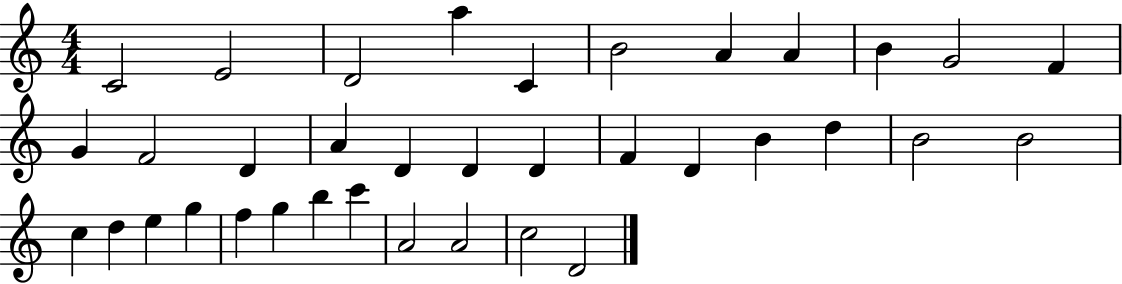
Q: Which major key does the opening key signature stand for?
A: C major